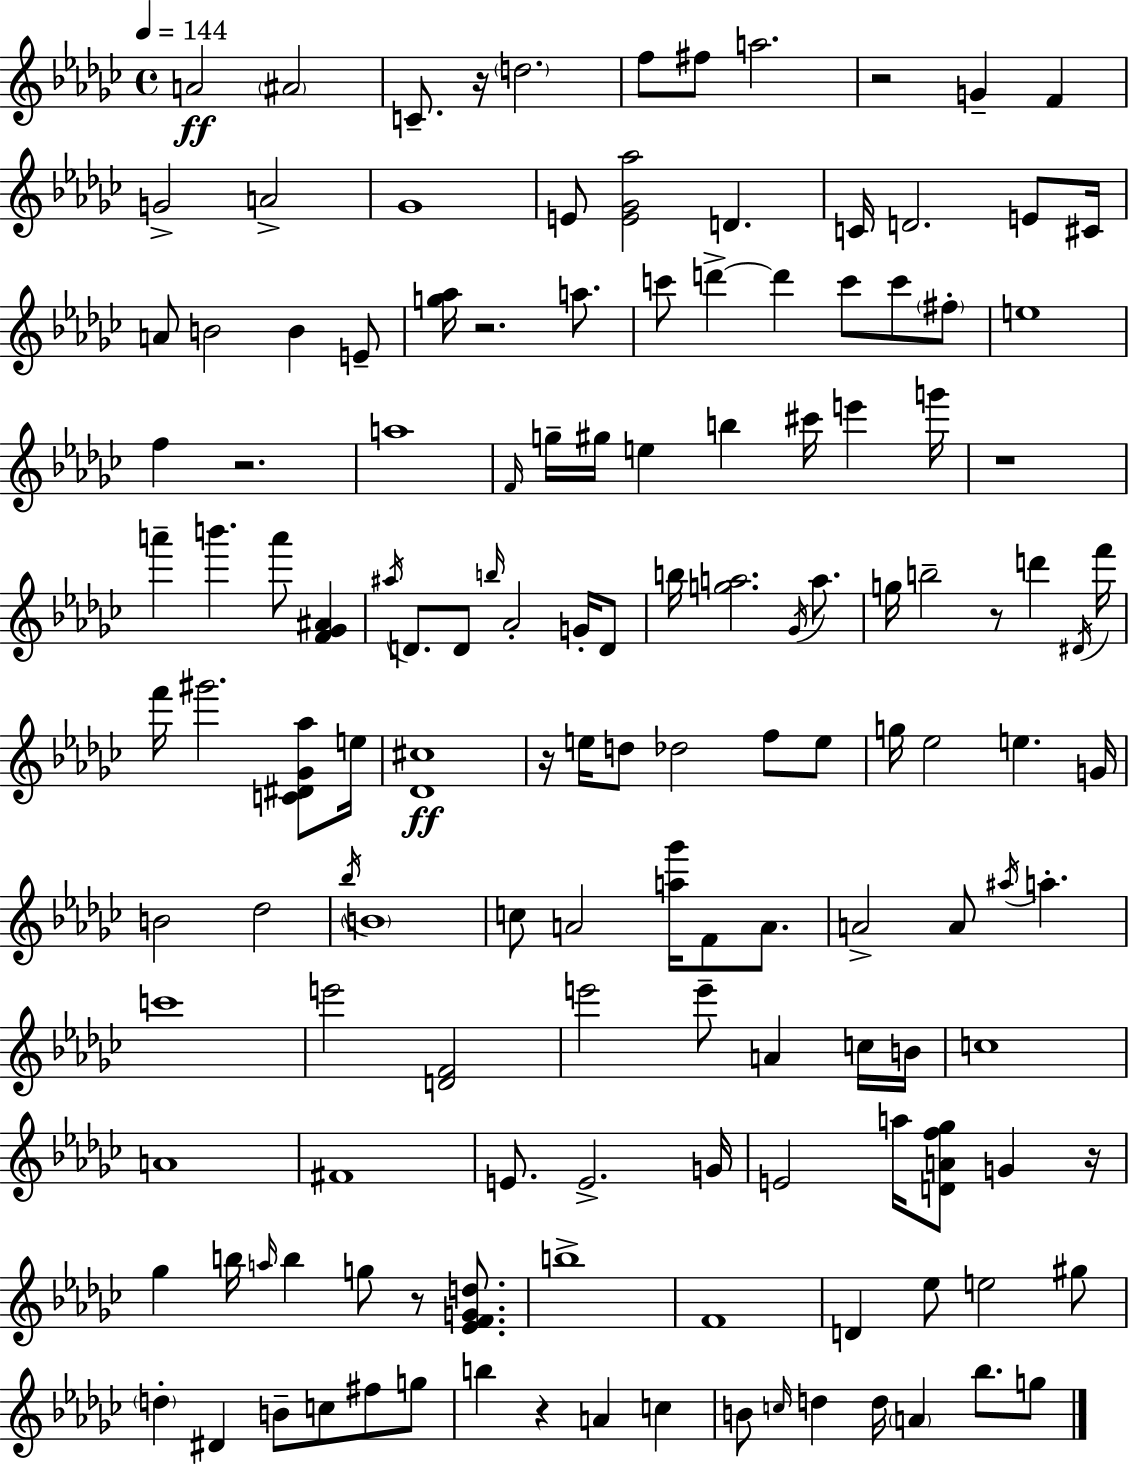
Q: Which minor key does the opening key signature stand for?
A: Eb minor